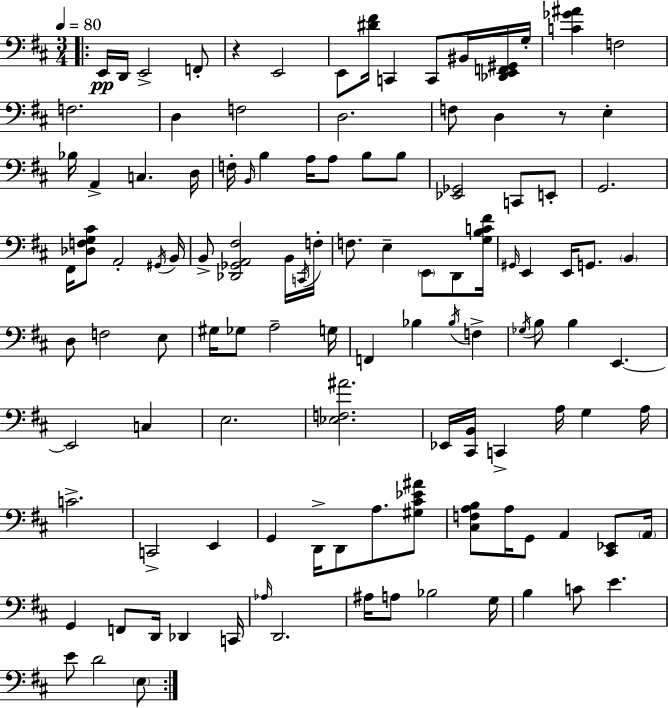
E2/s D2/s E2/h F2/e R/q E2/h E2/e [D#4,F#4]/s C2/q C2/e B#2/s [Db2,E2,F2,G#2]/s G3/s [C4,Gb4,A#4]/q F3/h F3/h. D3/q F3/h D3/h. F3/e D3/q R/e E3/q Bb3/s A2/q C3/q. D3/s F3/s {B2/s} B3/q A3/s A3/e B3/e B3/e [Eb2,Gb2]/h C2/e E2/e G2/h. F#2/s [Db3,F3,G3,C#4]/e A2/h {G#2/s} B2/s B2/e [Db2,Gb2,A2,F#3]/h B2/s {C2/s} F3/s F3/e. E3/q E2/e D2/e [G3,B3,C4,F#4]/s {G#2/s} E2/q E2/s G2/e. B2/q D3/e F3/h E3/e G#3/s Gb3/e A3/h G3/s F2/q Bb3/q {Bb3/s} F3/q {Gb3/s} B3/e B3/q E2/q. E2/h C3/q E3/h. [Eb3,F3,A#4]/h. Eb2/s [C#2,B2]/s C2/q A3/s G3/q A3/s C4/h. C2/h E2/q G2/q D2/s D2/e A3/e. [G#3,C#4,Eb4,A#4]/e [C#3,F3,A3,B3]/e A3/s G2/e A2/q [C#2,Eb2]/e A2/s G2/q F2/e D2/s Db2/q C2/s {Ab3/s} D2/h. A#3/s A3/e Bb3/h G3/s B3/q C4/e E4/q. E4/e D4/h E3/e